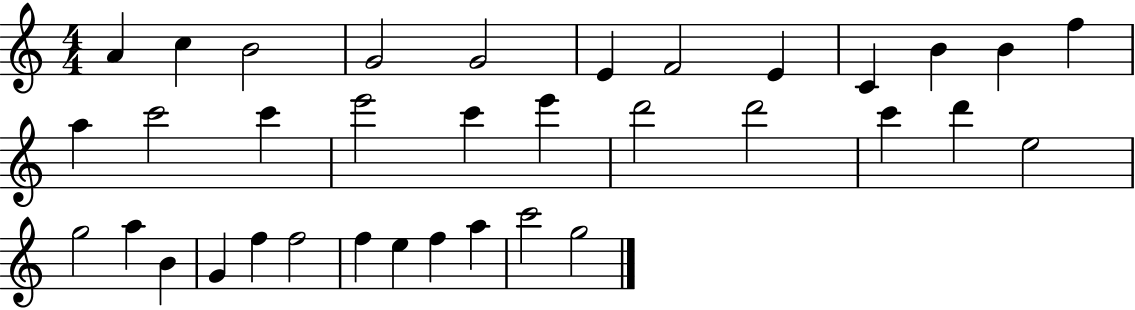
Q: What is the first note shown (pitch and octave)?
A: A4